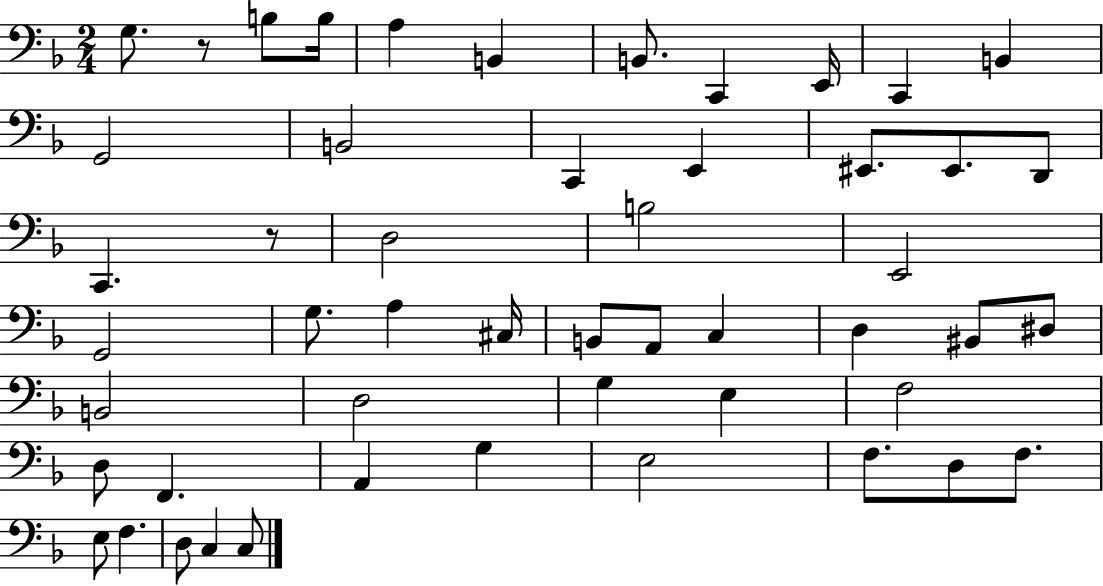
X:1
T:
M:2/4
L:1/8
K:F clef=bass
G,3/2 z =B, =B,/2 | A,2 =B,,2 | =B,,3/2 C,,2 E,,/2 | C,,2 =B,,2 |
G,,4 | =B,,4 | C,,2 E,,2 | ^E,,3/2 ^E,,3/2 D,, |
C,,3 z | D,4 | =B,4 | E,,4 |
G,,4 | G,3/2 A,2 ^C,/2 | =B,, A,, C,2 | D,2 ^B,, ^D, |
=B,,4 | D,4 | G,2 E,2 | F,4 |
D, F,,3 | A,,2 G,2 | E,4 | F,3/2 D, F,3/2 |
E, F,3 | D, C,2 C, |]